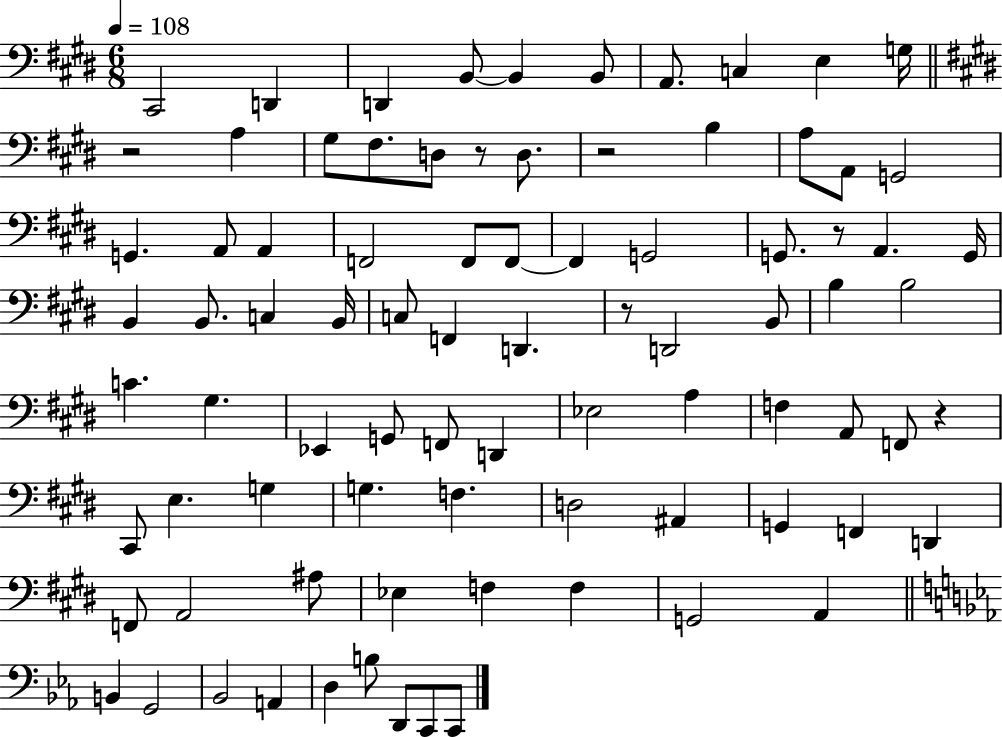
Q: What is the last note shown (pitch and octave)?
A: C2